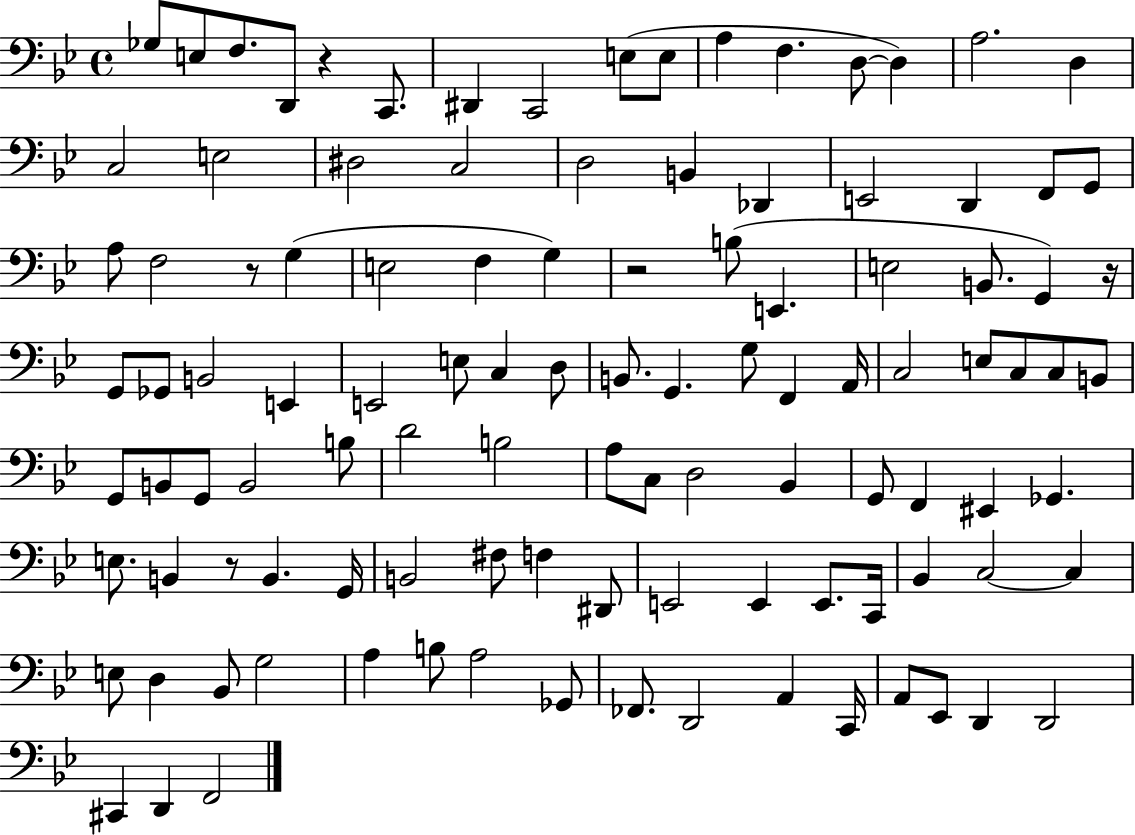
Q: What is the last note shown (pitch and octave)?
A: F2